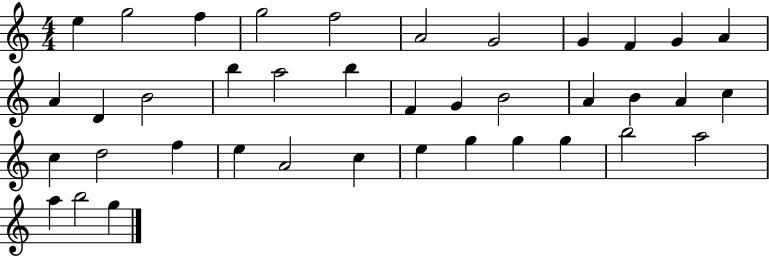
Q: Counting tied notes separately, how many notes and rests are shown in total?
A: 39